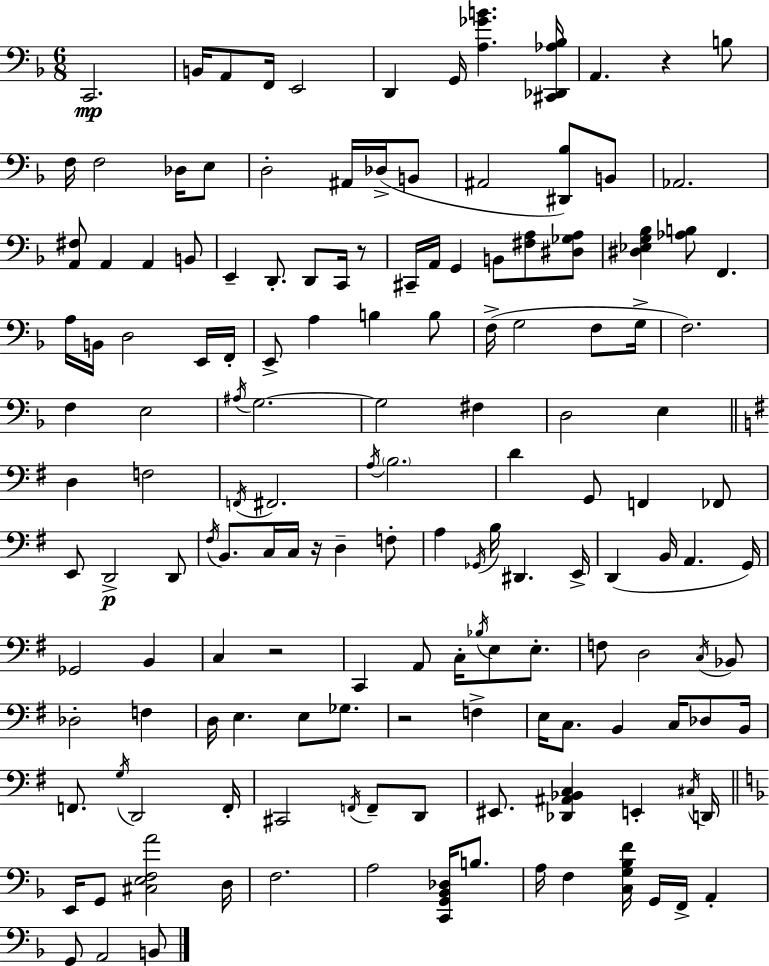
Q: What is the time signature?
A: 6/8